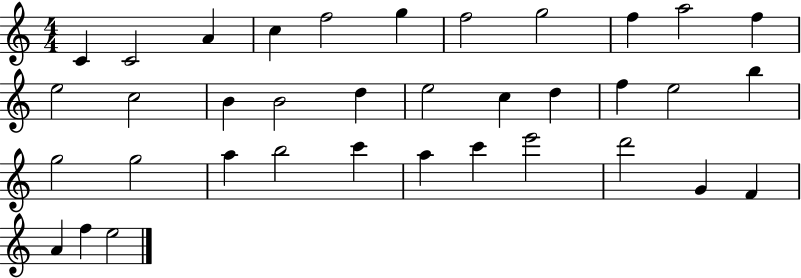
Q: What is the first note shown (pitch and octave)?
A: C4